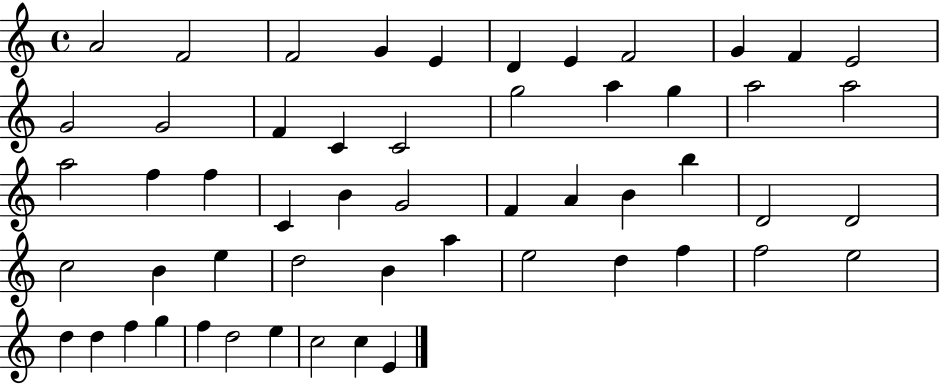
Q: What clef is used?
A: treble